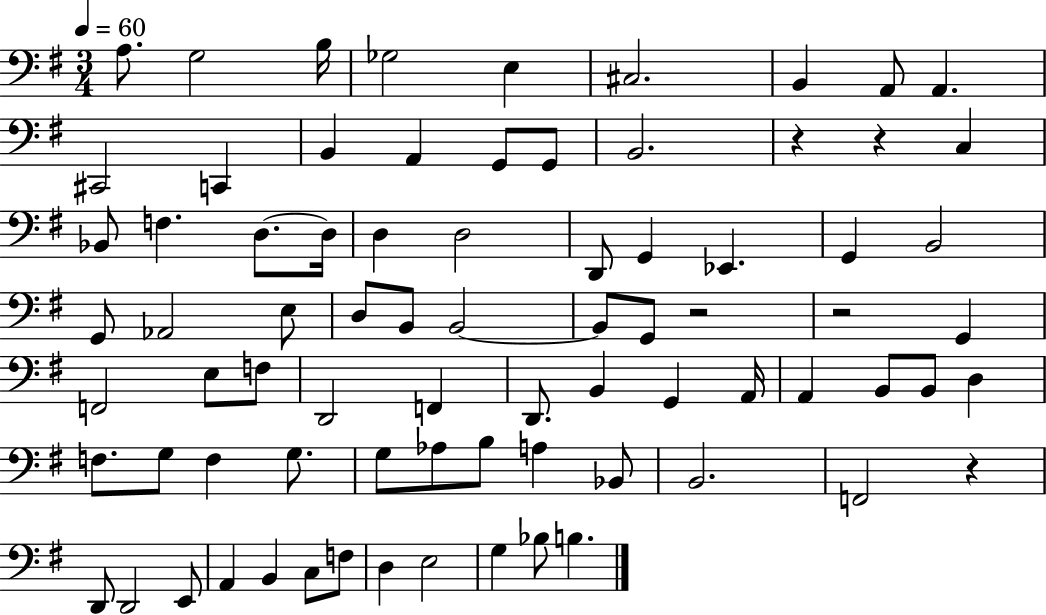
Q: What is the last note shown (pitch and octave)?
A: B3